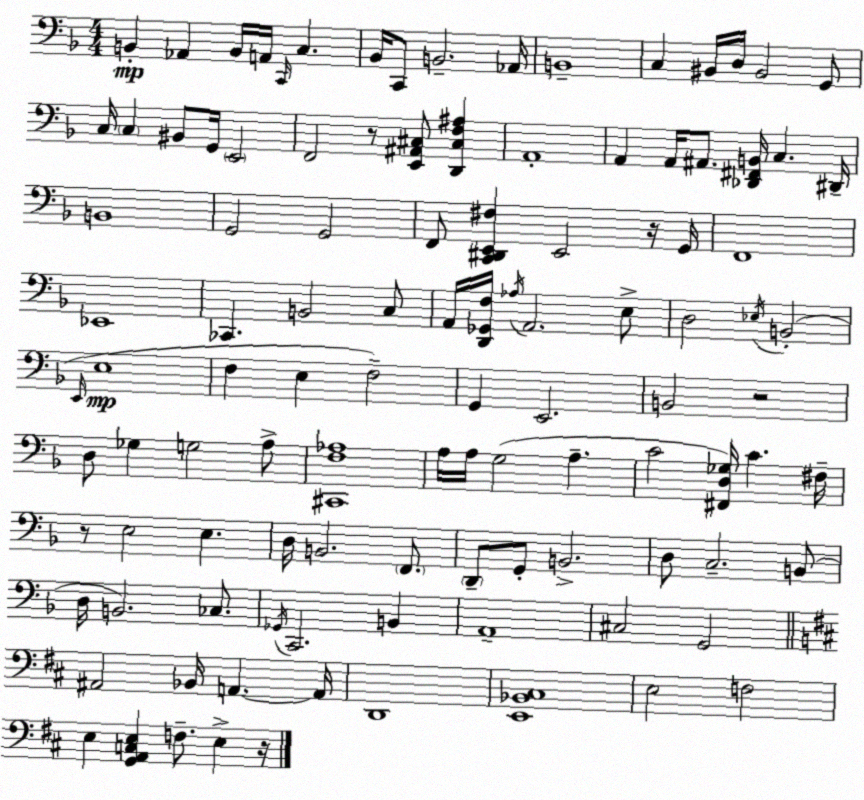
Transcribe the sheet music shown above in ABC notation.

X:1
T:
M:4/4
L:1/8
K:Dm clef=bass
!mp!.=B,,2 _A,,2 =B,,/2 =A,,/2 {C,,/2} C,3 | B,,/2 C,, !tenuto!=B,,6 _A,,/2 | !tenuto!=B,,8 | C,2 ^B,,/2 D,/2 ^B,,4 G,, |
C,/2 C,2 ^B,, G,,/2 E,,4 | F,,4 z [E,,^A,,^C,] [D,,^C,F,^A,]2 | .A,,8 | A,,2 A,,/2 ^A,,3/2 [_D,,^F,,=B,,]/2 C,3 !tenuto!^D,,/2 |
=B,,8 | G,,4 G,,4 | F,, [C,,^D,,E,,^F,]2 E,,4 z/2 G,,/2 | F,,8 |
_E,,8 | _C,,3 =B,,4 =C, | A,,/2 [D,,_G,,F,]/2 {/_A,/2} =A,,6 !accent!E, | D,4 {/_E,/2} (.=B,,4 |
{E,,/2} !mp!E,8 | F,2 E,2 !tenuto!F,4) | G,,2 E,,6 | =B,,4 z4 |
D, _G,2 =G,4 !accent!A, | [^C,,F,_A,]8 | A,/2 A,/2 (G,4 !tenuto!A,3 | C4 [^F,,D,_G,]/2) C3 !tenuto!^F,/2 |
z E,4 E,3 | D,/2 =B,,6 F,,3/2 | !tenuto!D,, .G,, !accent!=B,,6 | D, !tenuto!C,6 (=B,, |
D,/2 =B,,6) _C,3/2 | {/_G,,/2} C,,6 =B,,2 | !tenuto!A,,8 | ^C,4 G,,4 ||
K:Bm clef=bass
^A,,4 _B,,/2 =A,,3- =A,,/2 | D,,8 | [E,,_B,,C,]8 | E,4 =F,4 |
E,2 [G,,A,,=C,E,]2 !tenuto!=F,3/2 !accent!E,2 z/2 |]